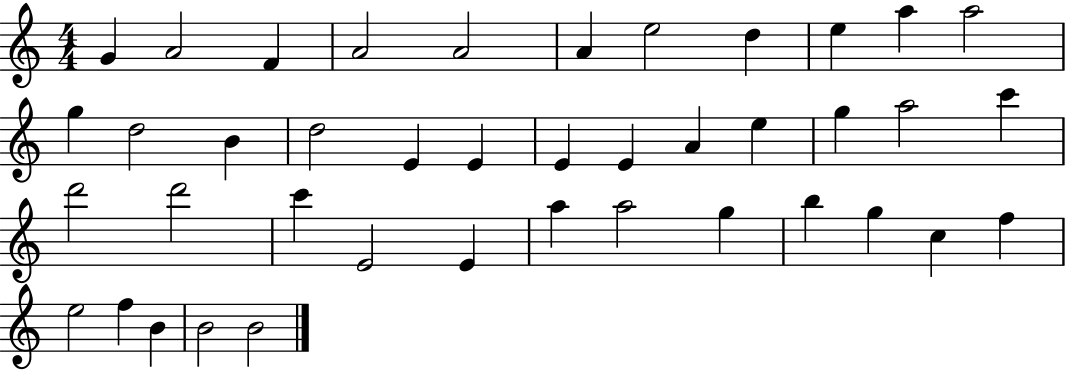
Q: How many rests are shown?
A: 0